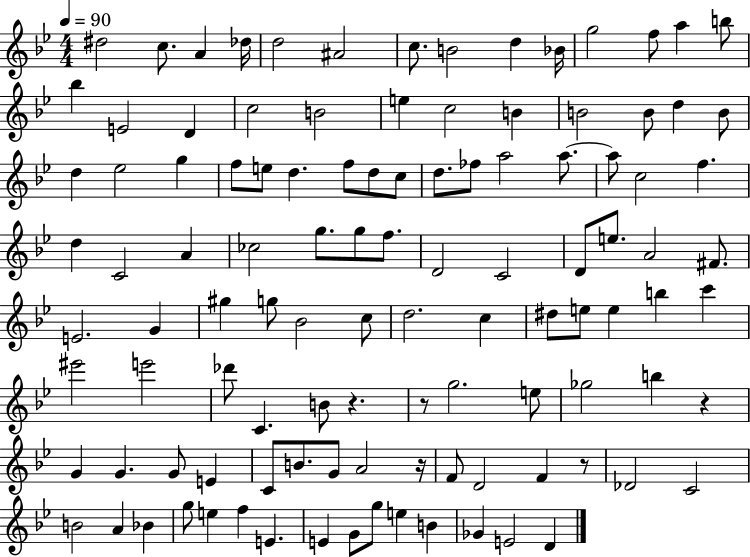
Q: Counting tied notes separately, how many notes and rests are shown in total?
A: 110